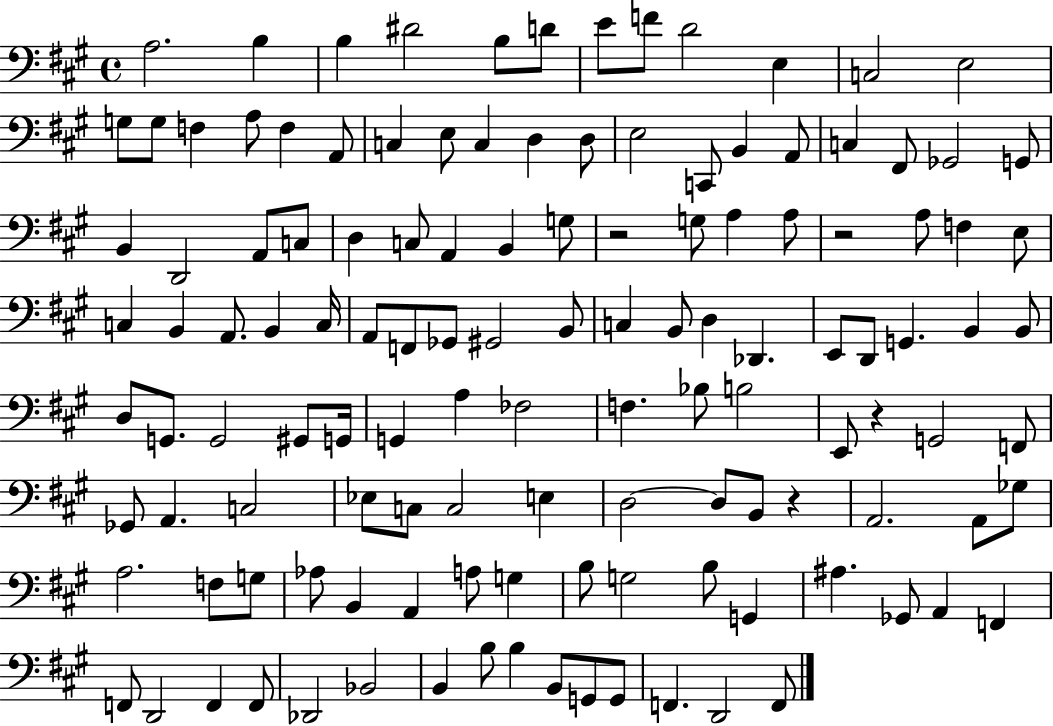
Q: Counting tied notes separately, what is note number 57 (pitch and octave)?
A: C3